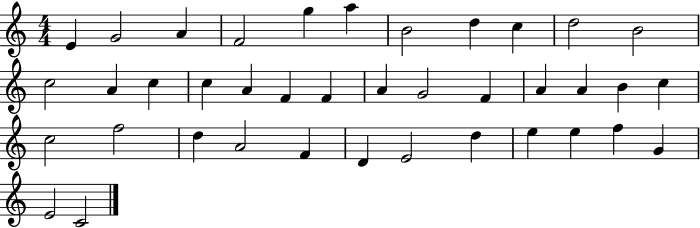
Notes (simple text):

E4/q G4/h A4/q F4/h G5/q A5/q B4/h D5/q C5/q D5/h B4/h C5/h A4/q C5/q C5/q A4/q F4/q F4/q A4/q G4/h F4/q A4/q A4/q B4/q C5/q C5/h F5/h D5/q A4/h F4/q D4/q E4/h D5/q E5/q E5/q F5/q G4/q E4/h C4/h